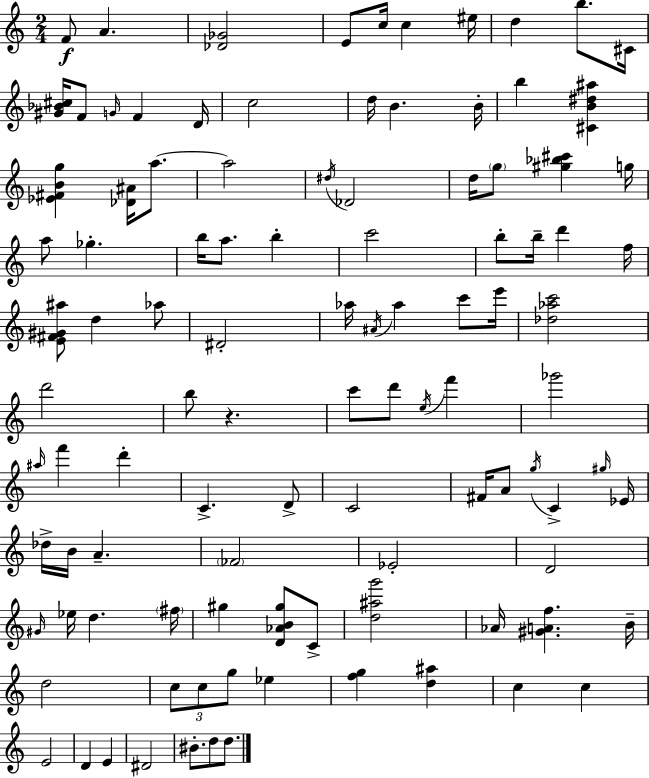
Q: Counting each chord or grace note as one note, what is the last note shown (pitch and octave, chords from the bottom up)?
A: D5